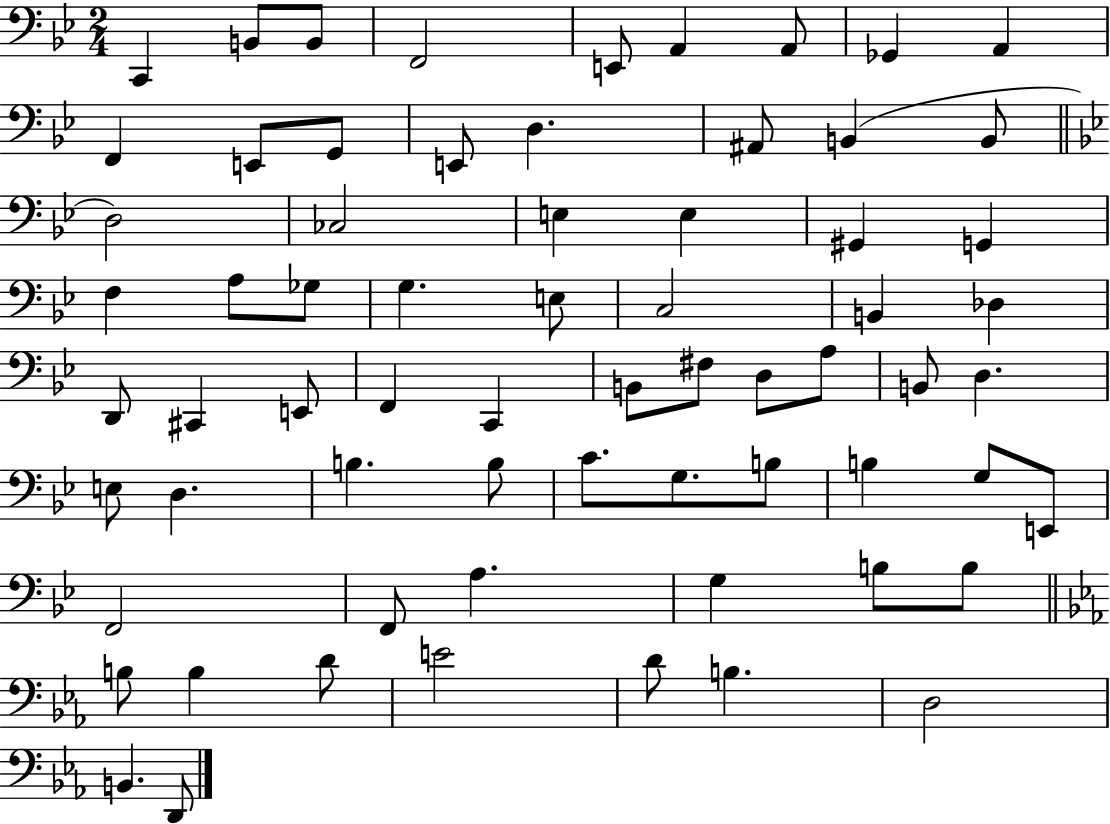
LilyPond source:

{
  \clef bass
  \numericTimeSignature
  \time 2/4
  \key bes \major
  c,4 b,8 b,8 | f,2 | e,8 a,4 a,8 | ges,4 a,4 | \break f,4 e,8 g,8 | e,8 d4. | ais,8 b,4( b,8 | \bar "||" \break \key bes \major d2) | ces2 | e4 e4 | gis,4 g,4 | \break f4 a8 ges8 | g4. e8 | c2 | b,4 des4 | \break d,8 cis,4 e,8 | f,4 c,4 | b,8 fis8 d8 a8 | b,8 d4. | \break e8 d4. | b4. b8 | c'8. g8. b8 | b4 g8 e,8 | \break f,2 | f,8 a4. | g4 b8 b8 | \bar "||" \break \key c \minor b8 b4 d'8 | e'2 | d'8 b4. | d2 | \break b,4. d,8 | \bar "|."
}